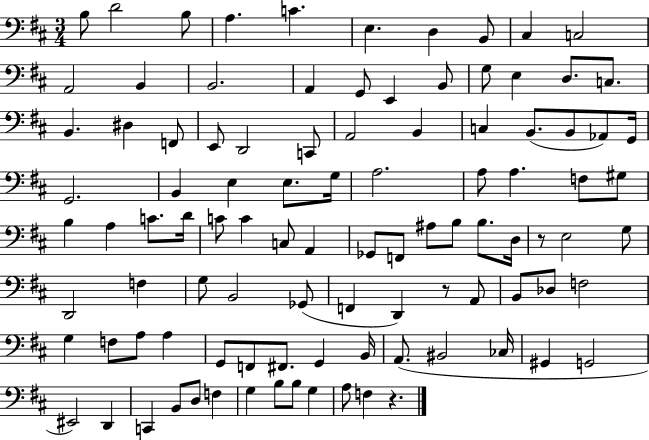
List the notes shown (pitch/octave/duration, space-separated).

B3/e D4/h B3/e A3/q. C4/q. E3/q. D3/q B2/e C#3/q C3/h A2/h B2/q B2/h. A2/q G2/e E2/q B2/e G3/e E3/q D3/e. C3/e. B2/q. D#3/q F2/e E2/e D2/h C2/e A2/h B2/q C3/q B2/e. B2/e Ab2/e G2/s G2/h. B2/q E3/q E3/e. G3/s A3/h. A3/e A3/q. F3/e G#3/e B3/q A3/q C4/e. D4/s C4/e C4/q C3/e A2/q Gb2/e F2/e A#3/e B3/e B3/e. D3/s R/e E3/h G3/e D2/h F3/q G3/e B2/h Gb2/e F2/q D2/q R/e A2/e B2/e Db3/e F3/h G3/q F3/e A3/e A3/q G2/e F2/e F#2/e. G2/q B2/s A2/e. B#2/h Cb3/s G#2/q G2/h E#2/h D2/q C2/q B2/e D3/e F3/q G3/q B3/e B3/e G3/q A3/e F3/q R/q.